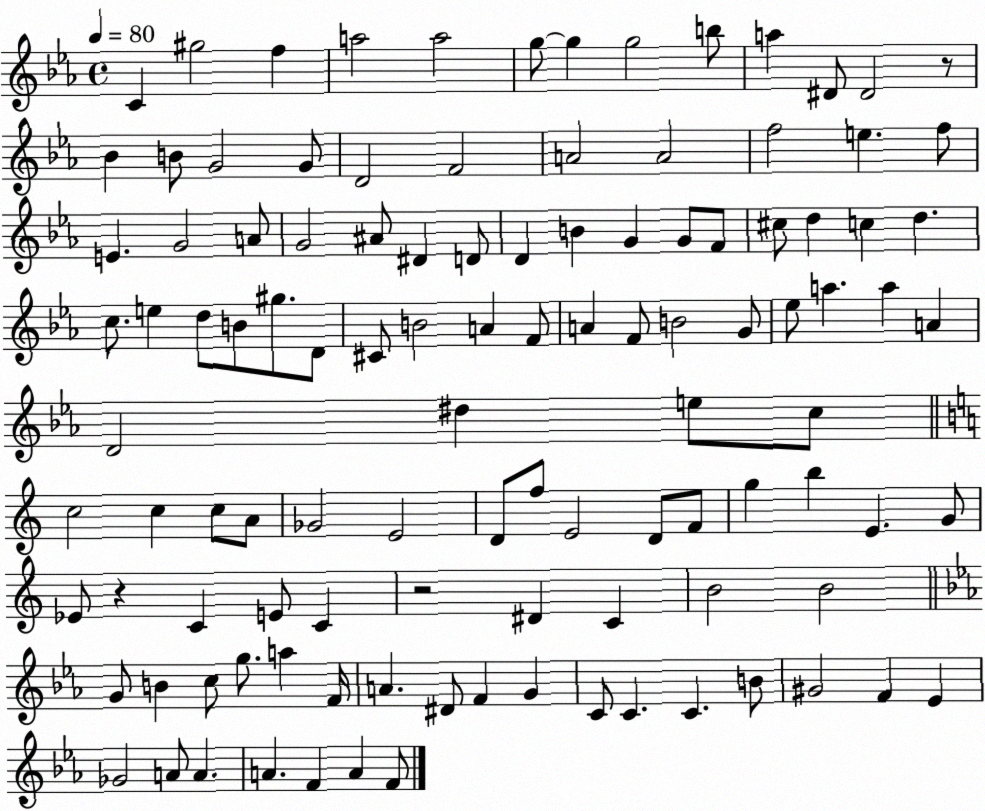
X:1
T:
M:C
L:1/8
Q:1/4=80
K:Eb
C2 ^g4 f2 | =a4 =a4 | g- g2 g4 =b | =a2 ^D ^D4 z |
B2 =B G4 G | D4 F4 | =A4 =A4 | f4 =e3 f |
=E3 G4 =A | G4 ^A ^D2 =D | D2 =B2 G2 G F | ^c d2 =c2 d3 |
c3/2 =e2 d =B ^g3/2 D | ^C =B4 =A2 F | =A2 F =B4 G | e =a3 =a2 =A2 |
D4 ^d2 =e c ||
K:C
c4 c2 c A | _G4 E4 | D f E4 D F | g2 b2 E3 G |
_E z2 C2 =E C2 | z4 ^D2 C2 | B4 B4 ||
K:Eb
G =B2 c g3/2 =a2 F/2 | =A3 ^D F2 G2 | C C3 C3 =B | ^G4 F2 E2 |
_G4 =A =A3 | =A3 F2 =A2 F |]